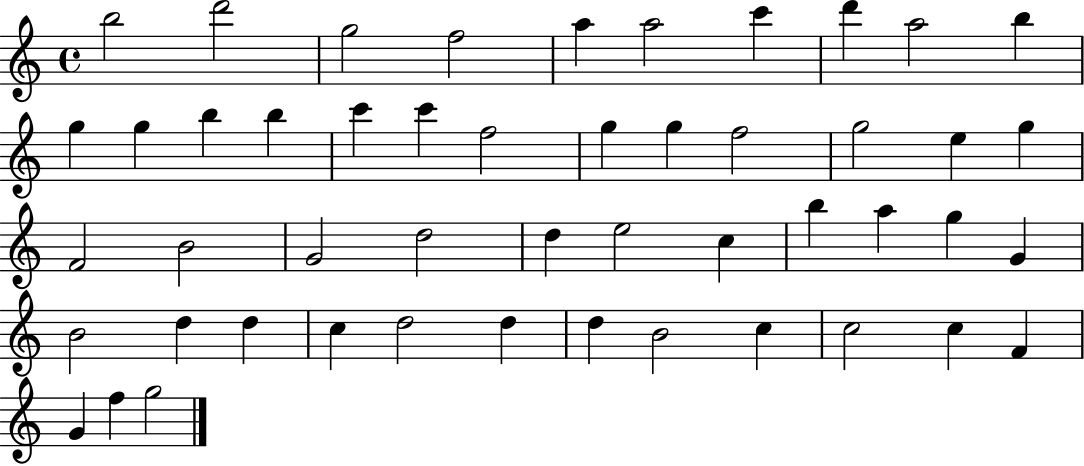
X:1
T:
M:C
L:1/8
K:C
b4 d'4 | g4 f4 | a2 a4 c'2 | d'2 a4 b2 |
g2 g2 b2 b2 | c'2 c'2 f4 | g2 g2 f4 | g4 e2 g2 |
F4 B4 | G4 d4 | d2 e4 c2 | b2 a2 g2 G2 |
B4 d2 d2 | c2 d4 d2 | d2 B4 c2 | c4 c2 F2 |
G2 f2 g4 |]